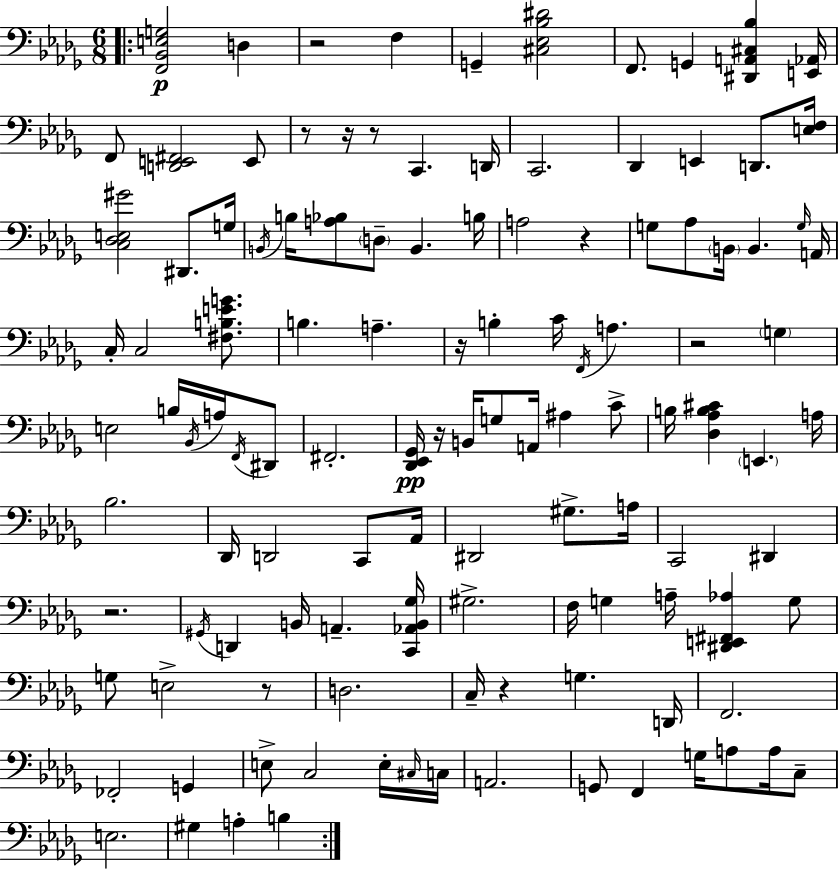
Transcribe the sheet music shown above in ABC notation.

X:1
T:
M:6/8
L:1/8
K:Bbm clef=bass
|: !p![F,,B,,=E,=G,]4 =D,2 | z4 F,2 | !tenuto!=G,,2 [^C,E,B,^D]4 | F,,3/2 =G,,2 [^D,,=A,,^C,B,]2 [=E,,_A,,]/2 |
F,, [=D,,=E,,^F,,]4 =E,, | z z/2 z C,,3 =D,,/2 | C,,6 | D,,2 =E,,2 =D,,3/2 [=E,F,]/2 |
[C,D,=E,^G]4 ^D,,3/2 =G,/2 | {/=B,,/2} =B,/2 [=A,_B,] !tenuto!=D, =B,,3 =B,/2 | =A,4 z2 | =G, A, =B,,/2 =B,,3 {=G,/2} =A,,/2 |
.C,/2 C,4 [^F,=B,=E=G]3/2 | =B,3 !tenuto!=A,3 | z/2 .=B,2 C/2 {/F,,/2} =A,3 | z4 =G,2 |
=E,4 =B,/2 {/_B,,/2} =A,/2 {/F,,/2} ^D,, | .^F,,6 | !pp![D,,E,,G,,]/2 z/2 =B,,/2 =G, =A,,/2 ^A,2 !accent!C | =B,/2 [D,A,=B,^C]2 =E,,3 =A,/2 |
B,6 | D,,/2 =D,,4 C,, A,,/2 | ^D,,4 !accent!^G,3/2 =A,/2 | C,,4 ^D,,2 |
z6 | {/^G,,/2} =D,,2 =B,,/2 !tenuto!=A,,3 [C,,_A,,=B,,_G,]/2 | !accent!^G,6 | F,/2 =G,2 !tenuto!=A,/2 [^D,,=E,,^F,,_A,]2 =G, |
=G, !accent!=E,4 z | =D,6 | !tenuto!C,/2 z2 =G,3 =D,,/2 | F,,6 |
._F,,4 =G,,2 | !accent!=E, C,4 .=E,/2 {^C,/2} =C,/2 | =A,,6 | =G,, F,,2 =G,/2 =A, =A,/2 !tenuto!C, |
=E,6 | ^G,2 .=A,2 =B,2 :|